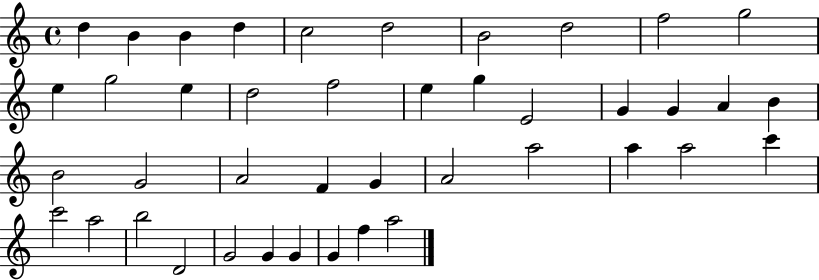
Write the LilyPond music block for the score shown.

{
  \clef treble
  \time 4/4
  \defaultTimeSignature
  \key c \major
  d''4 b'4 b'4 d''4 | c''2 d''2 | b'2 d''2 | f''2 g''2 | \break e''4 g''2 e''4 | d''2 f''2 | e''4 g''4 e'2 | g'4 g'4 a'4 b'4 | \break b'2 g'2 | a'2 f'4 g'4 | a'2 a''2 | a''4 a''2 c'''4 | \break c'''2 a''2 | b''2 d'2 | g'2 g'4 g'4 | g'4 f''4 a''2 | \break \bar "|."
}